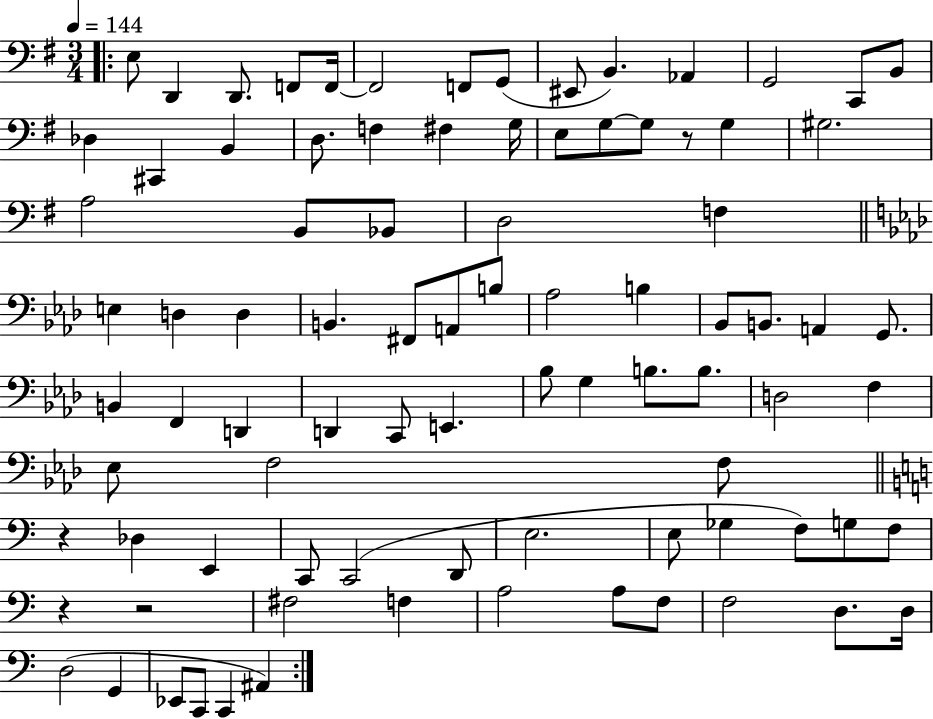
E3/e D2/q D2/e. F2/e F2/s F2/h F2/e G2/e E#2/e B2/q. Ab2/q G2/h C2/e B2/e Db3/q C#2/q B2/q D3/e. F3/q F#3/q G3/s E3/e G3/e G3/e R/e G3/q G#3/h. A3/h B2/e Bb2/e D3/h F3/q E3/q D3/q D3/q B2/q. F#2/e A2/e B3/e Ab3/h B3/q Bb2/e B2/e. A2/q G2/e. B2/q F2/q D2/q D2/q C2/e E2/q. Bb3/e G3/q B3/e. B3/e. D3/h F3/q Eb3/e F3/h F3/e R/q Db3/q E2/q C2/e C2/h D2/e E3/h. E3/e Gb3/q F3/e G3/e F3/e R/q R/h F#3/h F3/q A3/h A3/e F3/e F3/h D3/e. D3/s D3/h G2/q Eb2/e C2/e C2/q A#2/q